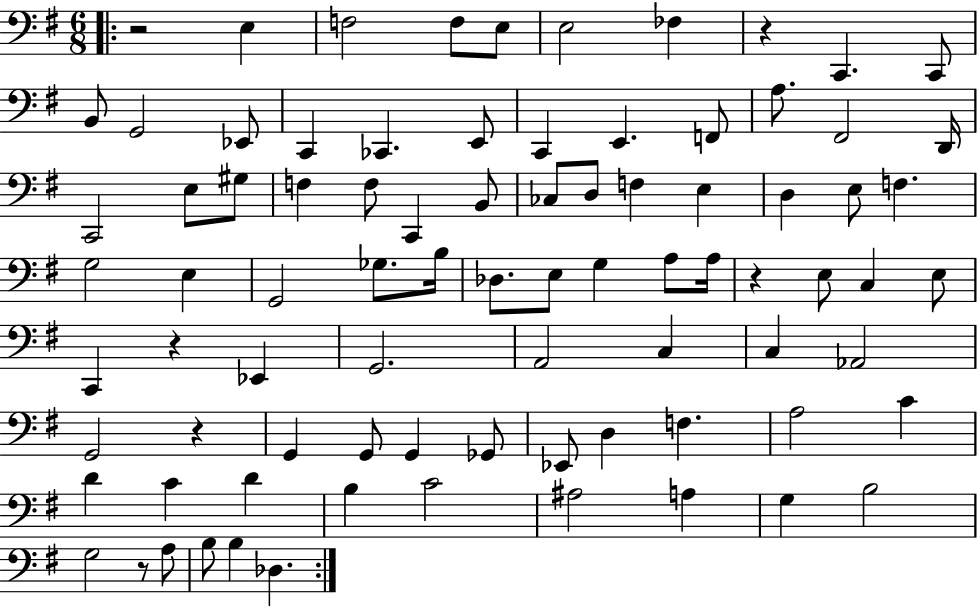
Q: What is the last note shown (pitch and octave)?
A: Db3